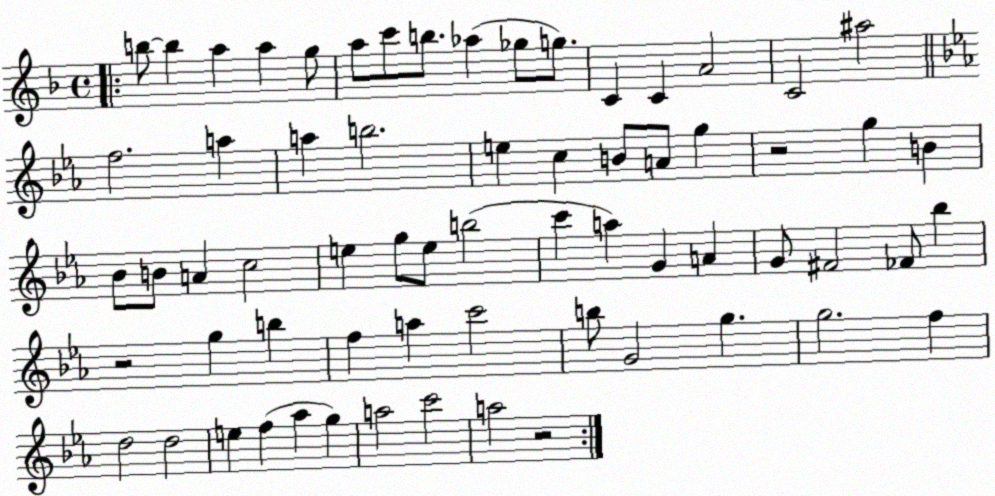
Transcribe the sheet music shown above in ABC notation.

X:1
T:
M:C
L:1/8
K:F
|: =b- =b2 a2 a2 g | a c' =b3/2 (_a2 _g =g3/2) | C2 C2 A4 | C4 ^a4 ||
K:Cm
f6 =a2 | =a2 =b6 | =e2 c2 =B =A g2 | z4 g2 =B2 |
B =B =A2 c4 | =e2 g =e (=b4 | c'2 =a2) G2 =A2 | G ^F4 _F b2 |
z4 g2 =b2 | f2 =a2 c'4 | =b G4 g3 | g6 f2 |
d4 d4 | =e2 (f2 a2 g2) | =a4 c'4 | =a4 z4 :|